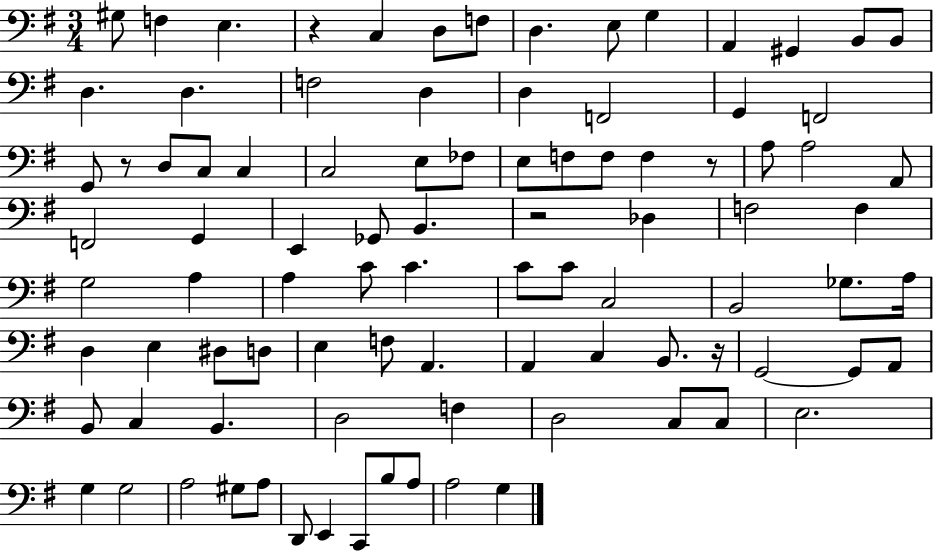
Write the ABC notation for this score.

X:1
T:
M:3/4
L:1/8
K:G clef=bass
^G, =F,2 E,3 | z2 C,2 D, =F, | D,3 E, G,2 | A,,2 ^G,,2 B,, B,, |
D,3 D,3 | =F,4 D,2 | D,2 =F,,4 | G,,2 =F,,4 |
G,, z D, C, C,2 | C,4 E, _F, | E, =F, =F, =F,2 z | A, A,4 A,, |
=F,,4 G,,2 | E,,2 _G,, B,,3 | z4 _D,2 | =F,4 =F,2 |
G,4 A,2 | A,2 C C3 | C C C,4 | B,,4 _G,3/2 A,/2 |
D,2 E,2 ^D, =D, | E,2 =F, A,,3 | A,,2 C,2 B,,3/2 z/2 | G,,4- G,, A,, |
B,, C,2 B,,3 | D,4 =F,2 | D,4 C, C, | E,6 |
G,2 G,4 | A,4 ^G, A, | D,, E,,2 C,, B, A, | A,4 G,2 |]